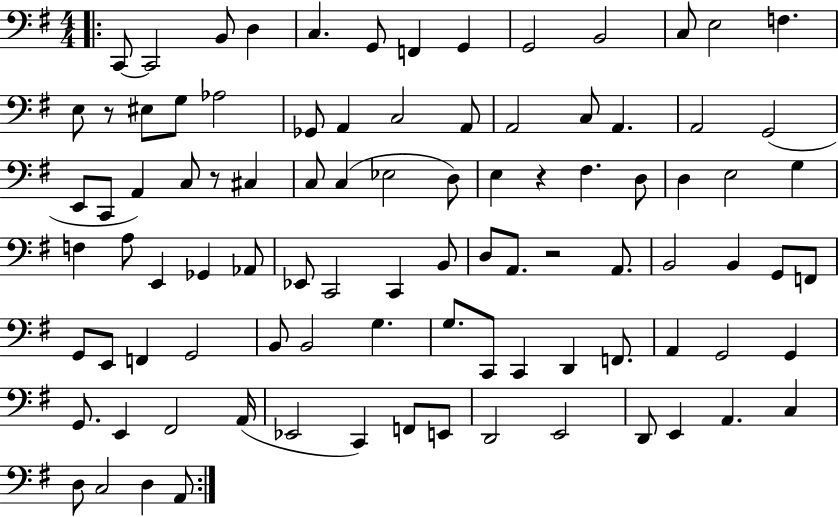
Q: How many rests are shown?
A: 4